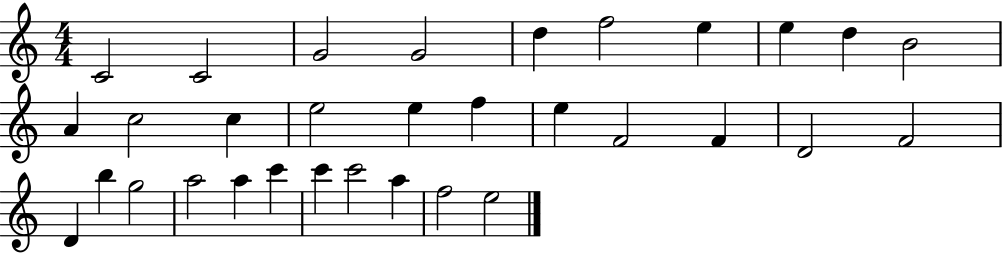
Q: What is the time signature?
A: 4/4